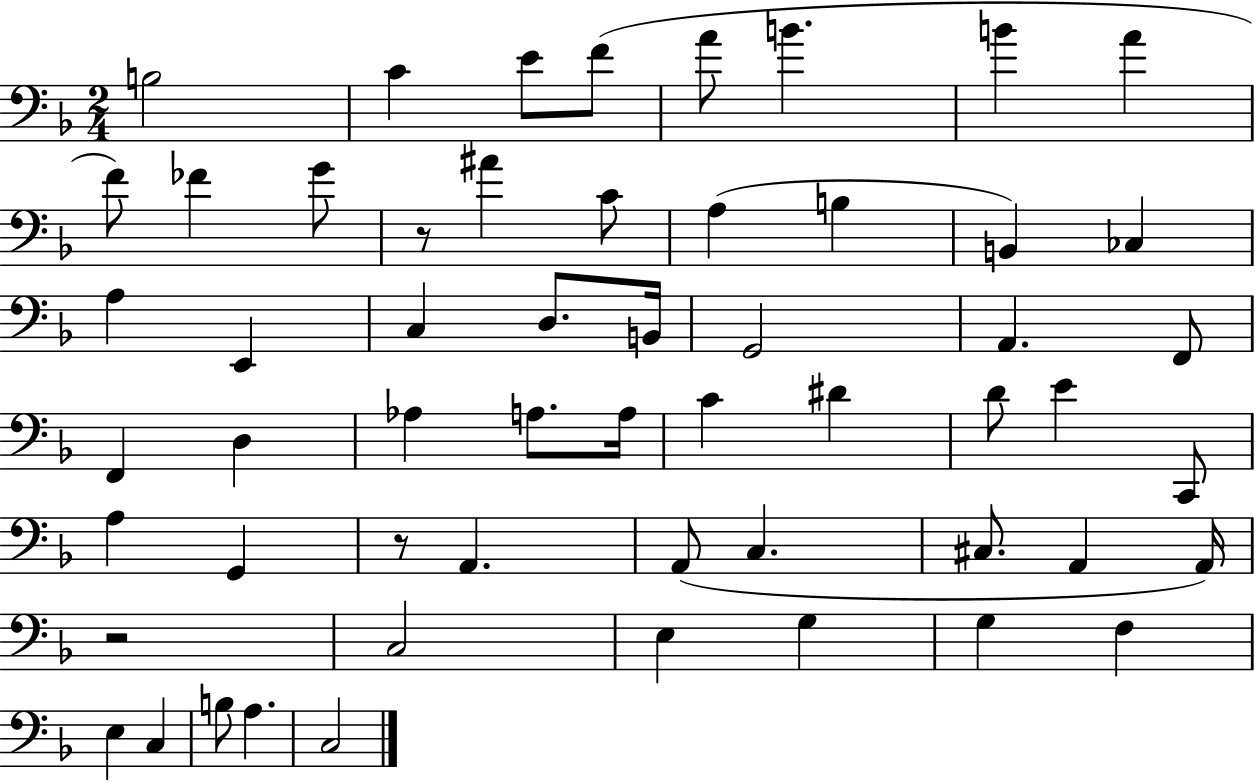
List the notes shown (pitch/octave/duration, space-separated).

B3/h C4/q E4/e F4/e A4/e B4/q. B4/q A4/q F4/e Fb4/q G4/e R/e A#4/q C4/e A3/q B3/q B2/q Cb3/q A3/q E2/q C3/q D3/e. B2/s G2/h A2/q. F2/e F2/q D3/q Ab3/q A3/e. A3/s C4/q D#4/q D4/e E4/q C2/e A3/q G2/q R/e A2/q. A2/e C3/q. C#3/e. A2/q A2/s R/h C3/h E3/q G3/q G3/q F3/q E3/q C3/q B3/e A3/q. C3/h